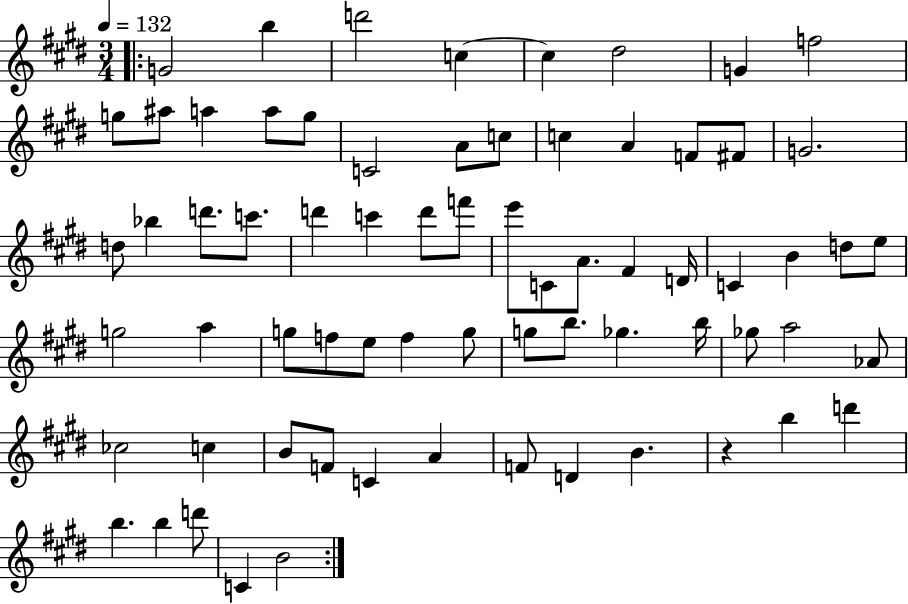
{
  \clef treble
  \numericTimeSignature
  \time 3/4
  \key e \major
  \tempo 4 = 132
  \repeat volta 2 { \bar ".|:" g'2 b''4 | d'''2 c''4~ | c''4 dis''2 | g'4 f''2 | \break g''8 ais''8 a''4 a''8 g''8 | c'2 a'8 c''8 | c''4 a'4 f'8 fis'8 | g'2. | \break d''8 bes''4 d'''8. c'''8. | d'''4 c'''4 d'''8 f'''8 | e'''8 c'8 a'8. fis'4 d'16 | c'4 b'4 d''8 e''8 | \break g''2 a''4 | g''8 f''8 e''8 f''4 g''8 | g''8 b''8. ges''4. b''16 | ges''8 a''2 aes'8 | \break ces''2 c''4 | b'8 f'8 c'4 a'4 | f'8 d'4 b'4. | r4 b''4 d'''4 | \break b''4. b''4 d'''8 | c'4 b'2 | }
}